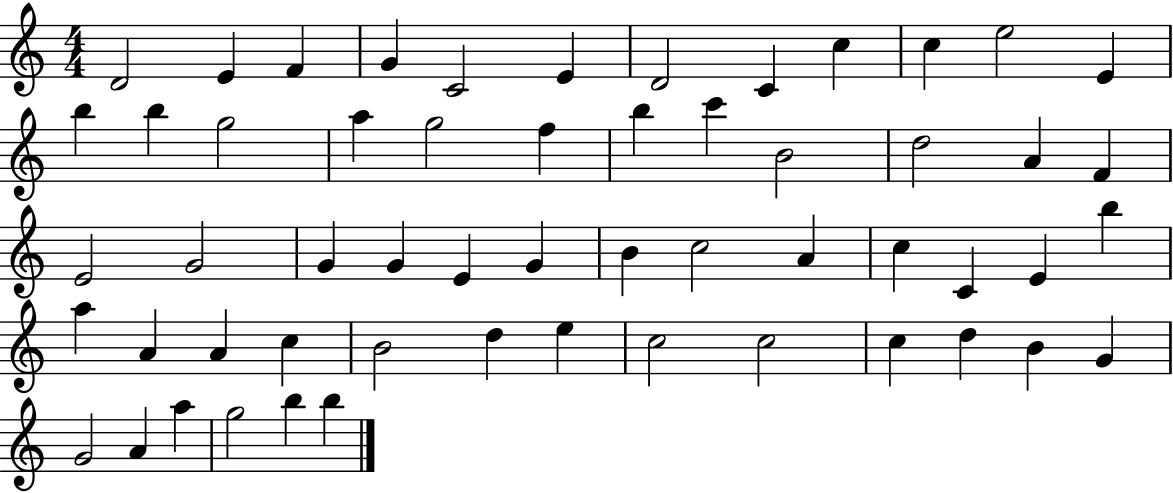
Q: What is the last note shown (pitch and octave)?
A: B5